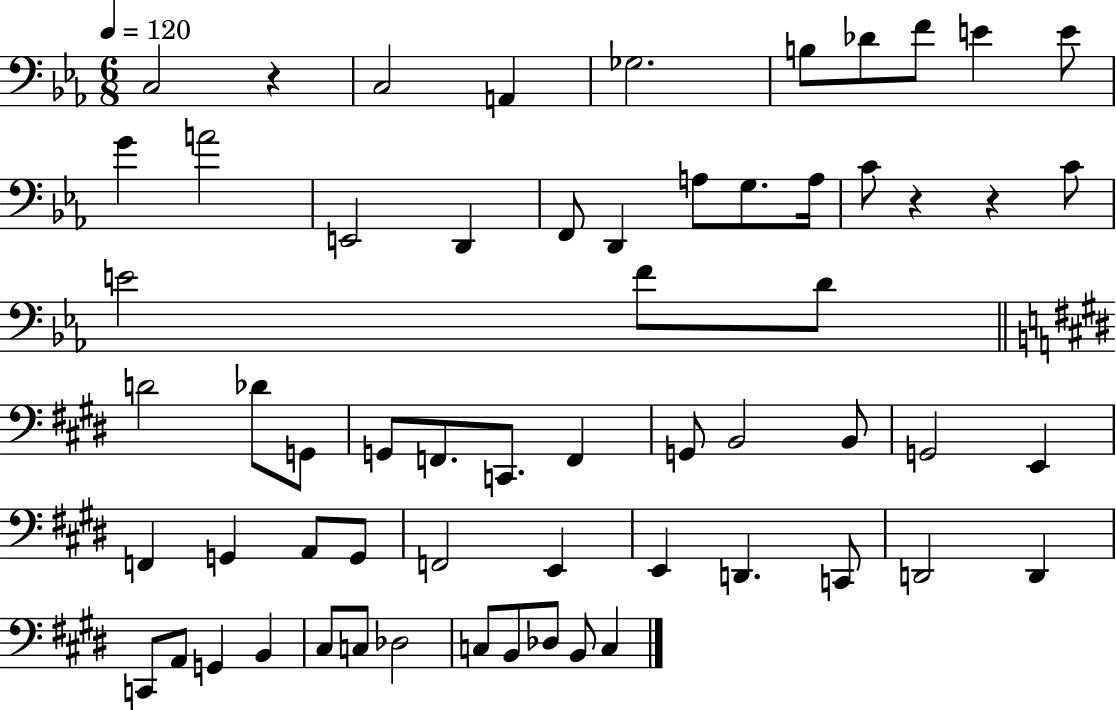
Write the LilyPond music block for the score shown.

{
  \clef bass
  \numericTimeSignature
  \time 6/8
  \key ees \major
  \tempo 4 = 120
  c2 r4 | c2 a,4 | ges2. | b8 des'8 f'8 e'4 e'8 | \break g'4 a'2 | e,2 d,4 | f,8 d,4 a8 g8. a16 | c'8 r4 r4 c'8 | \break e'2 f'8 d'8 | \bar "||" \break \key e \major d'2 des'8 g,8 | g,8 f,8. c,8. f,4 | g,8 b,2 b,8 | g,2 e,4 | \break f,4 g,4 a,8 g,8 | f,2 e,4 | e,4 d,4. c,8 | d,2 d,4 | \break c,8 a,8 g,4 b,4 | cis8 c8 des2 | c8 b,8 des8 b,8 c4 | \bar "|."
}